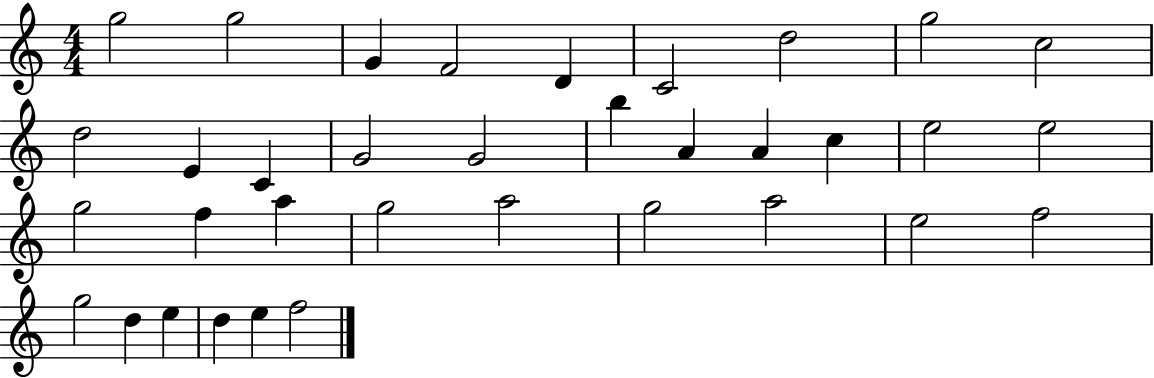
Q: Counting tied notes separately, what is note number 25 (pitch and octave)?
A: A5